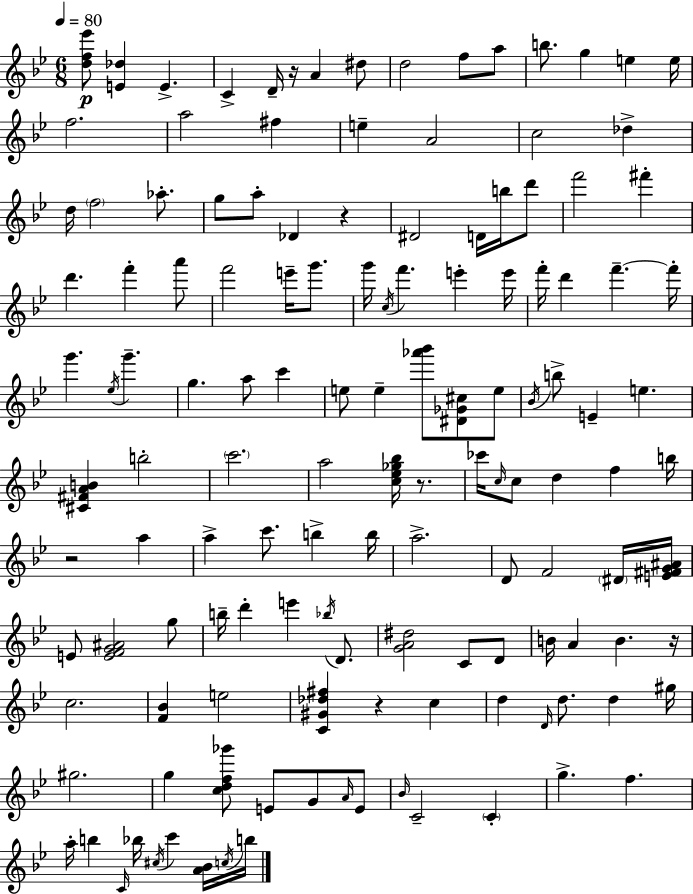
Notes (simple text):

[D5,F5,Eb6]/e [E4,Db5]/q E4/q. C4/q D4/s R/s A4/q D#5/e D5/h F5/e A5/e B5/e. G5/q E5/q E5/s F5/h. A5/h F#5/q E5/q A4/h C5/h Db5/q D5/s F5/h Ab5/e. G5/e A5/e Db4/q R/q D#4/h D4/s B5/s D6/e F6/h F#6/q D6/q. F6/q A6/e F6/h E6/s G6/e. G6/s {C5/s} F6/q. E6/q E6/s F6/s D6/q F6/q. F6/s G6/q. {Eb5/s} G6/q. G5/q. A5/e C6/q E5/e E5/q [Ab6,Bb6]/e [D#4,Gb4,C#5]/e E5/e {Bb4/s} B5/e E4/q E5/q. [C#4,F#4,A4,B4]/q B5/h C6/h. A5/h [C5,Eb5,Gb5,Bb5]/s R/e. Cb6/s {C5/s} C5/e D5/q F5/q B5/s R/h A5/q A5/q C6/e. B5/q B5/s A5/h. D4/e F4/h D#4/s [E4,F#4,G4,A#4]/s E4/e [E4,F4,G4,A#4]/h G5/e B5/s D6/q E6/q {Bb5/s} D4/e. [G4,A4,D#5]/h C4/e D4/e B4/s A4/q B4/q. R/s C5/h. [F4,Bb4]/q E5/h [C4,G#4,Db5,F#5]/q R/q C5/q D5/q {D4/s} D5/e. D5/q G#5/s G#5/h. G5/q [C5,D5,F5,Gb6]/e E4/e G4/e {A4/s} E4/e {Bb4/s} C4/h C4/q G5/q. F5/q. A5/s B5/q {C4/s} Bb5/s {C#5/s} C6/q [A4,Bb4]/s {C5/s} B5/s